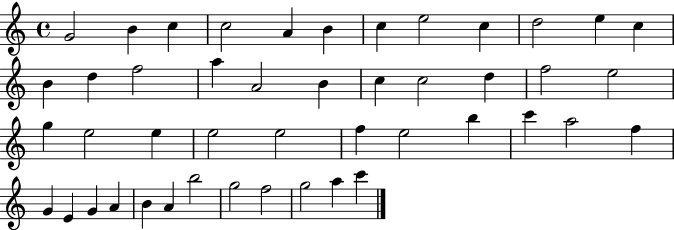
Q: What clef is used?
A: treble